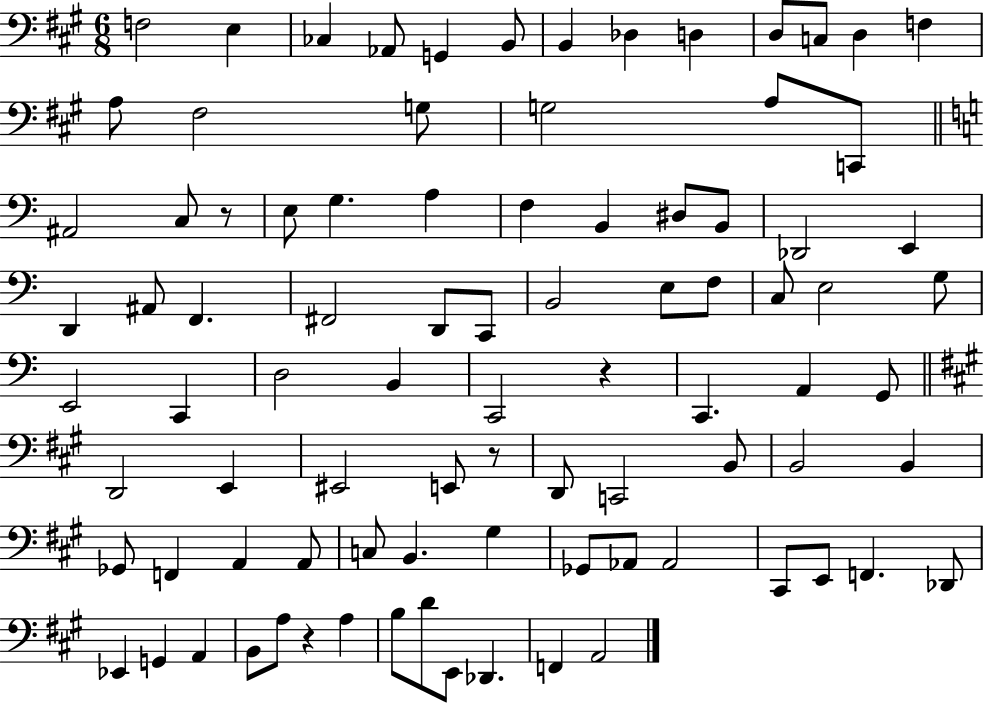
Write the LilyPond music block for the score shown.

{
  \clef bass
  \numericTimeSignature
  \time 6/8
  \key a \major
  f2 e4 | ces4 aes,8 g,4 b,8 | b,4 des4 d4 | d8 c8 d4 f4 | \break a8 fis2 g8 | g2 a8 c,8 | \bar "||" \break \key c \major ais,2 c8 r8 | e8 g4. a4 | f4 b,4 dis8 b,8 | des,2 e,4 | \break d,4 ais,8 f,4. | fis,2 d,8 c,8 | b,2 e8 f8 | c8 e2 g8 | \break e,2 c,4 | d2 b,4 | c,2 r4 | c,4. a,4 g,8 | \break \bar "||" \break \key a \major d,2 e,4 | eis,2 e,8 r8 | d,8 c,2 b,8 | b,2 b,4 | \break ges,8 f,4 a,4 a,8 | c8 b,4. gis4 | ges,8 aes,8 aes,2 | cis,8 e,8 f,4. des,8 | \break ees,4 g,4 a,4 | b,8 a8 r4 a4 | b8 d'8 e,8 des,4. | f,4 a,2 | \break \bar "|."
}